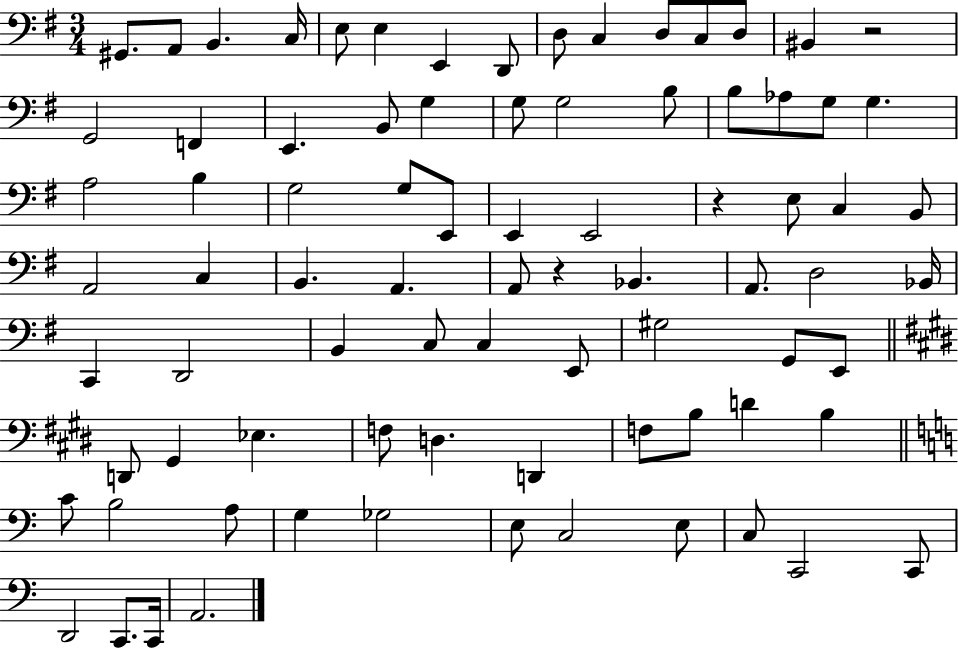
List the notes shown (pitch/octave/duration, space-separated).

G#2/e. A2/e B2/q. C3/s E3/e E3/q E2/q D2/e D3/e C3/q D3/e C3/e D3/e B#2/q R/h G2/h F2/q E2/q. B2/e G3/q G3/e G3/h B3/e B3/e Ab3/e G3/e G3/q. A3/h B3/q G3/h G3/e E2/e E2/q E2/h R/q E3/e C3/q B2/e A2/h C3/q B2/q. A2/q. A2/e R/q Bb2/q. A2/e. D3/h Bb2/s C2/q D2/h B2/q C3/e C3/q E2/e G#3/h G2/e E2/e D2/e G#2/q Eb3/q. F3/e D3/q. D2/q F3/e B3/e D4/q B3/q C4/e B3/h A3/e G3/q Gb3/h E3/e C3/h E3/e C3/e C2/h C2/e D2/h C2/e. C2/s A2/h.